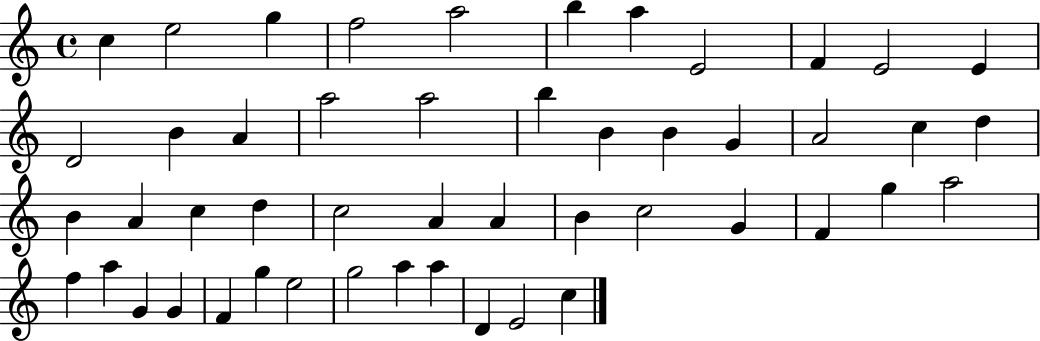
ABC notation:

X:1
T:
M:C
L:1/8
K:C
c2 e4 g2 | f4 a4 | b2 a2 E4 | F2 E4 E2 |
D4 B2 A2 | a4 a4 | b2 B2 B2 G2 | A4 c2 d2 |
B2 A2 c2 d2 | c4 A2 A2 | B2 c4 G2 | F2 g2 a4 |
f2 a2 G2 G2 | F2 g2 e4 | g4 a2 a2 | D2 E4 c2 |]